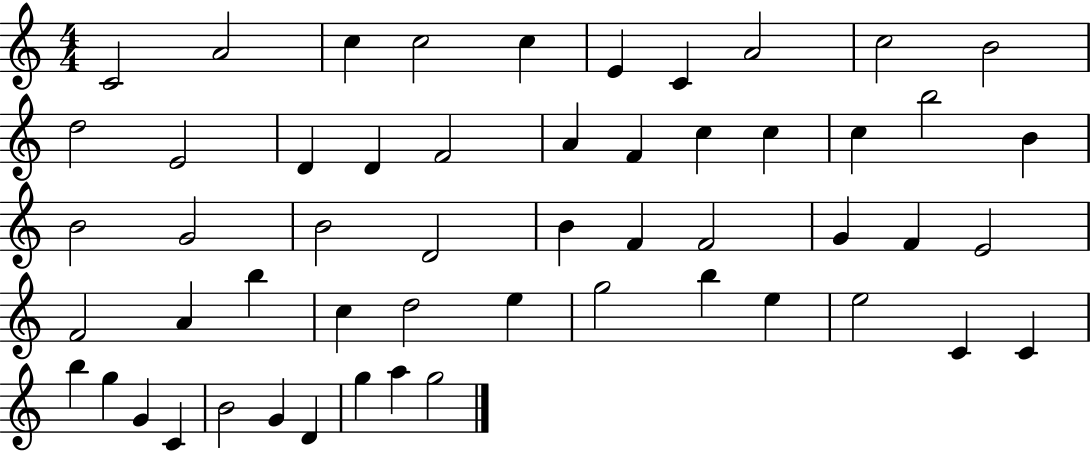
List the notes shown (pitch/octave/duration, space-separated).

C4/h A4/h C5/q C5/h C5/q E4/q C4/q A4/h C5/h B4/h D5/h E4/h D4/q D4/q F4/h A4/q F4/q C5/q C5/q C5/q B5/h B4/q B4/h G4/h B4/h D4/h B4/q F4/q F4/h G4/q F4/q E4/h F4/h A4/q B5/q C5/q D5/h E5/q G5/h B5/q E5/q E5/h C4/q C4/q B5/q G5/q G4/q C4/q B4/h G4/q D4/q G5/q A5/q G5/h